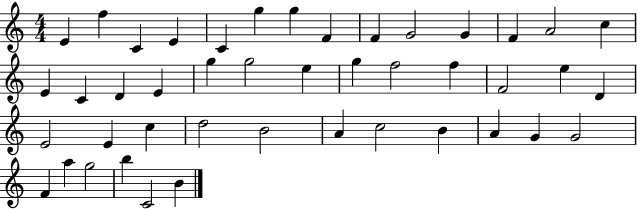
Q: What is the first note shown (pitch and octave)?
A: E4